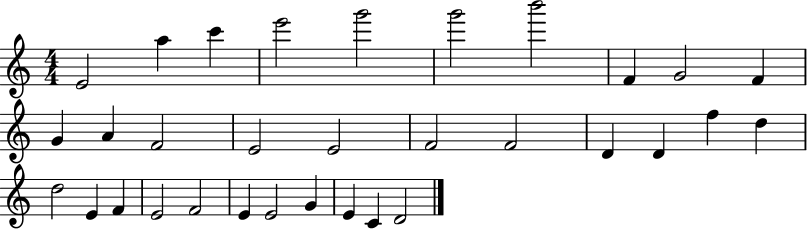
{
  \clef treble
  \numericTimeSignature
  \time 4/4
  \key c \major
  e'2 a''4 c'''4 | e'''2 g'''2 | g'''2 b'''2 | f'4 g'2 f'4 | \break g'4 a'4 f'2 | e'2 e'2 | f'2 f'2 | d'4 d'4 f''4 d''4 | \break d''2 e'4 f'4 | e'2 f'2 | e'4 e'2 g'4 | e'4 c'4 d'2 | \break \bar "|."
}